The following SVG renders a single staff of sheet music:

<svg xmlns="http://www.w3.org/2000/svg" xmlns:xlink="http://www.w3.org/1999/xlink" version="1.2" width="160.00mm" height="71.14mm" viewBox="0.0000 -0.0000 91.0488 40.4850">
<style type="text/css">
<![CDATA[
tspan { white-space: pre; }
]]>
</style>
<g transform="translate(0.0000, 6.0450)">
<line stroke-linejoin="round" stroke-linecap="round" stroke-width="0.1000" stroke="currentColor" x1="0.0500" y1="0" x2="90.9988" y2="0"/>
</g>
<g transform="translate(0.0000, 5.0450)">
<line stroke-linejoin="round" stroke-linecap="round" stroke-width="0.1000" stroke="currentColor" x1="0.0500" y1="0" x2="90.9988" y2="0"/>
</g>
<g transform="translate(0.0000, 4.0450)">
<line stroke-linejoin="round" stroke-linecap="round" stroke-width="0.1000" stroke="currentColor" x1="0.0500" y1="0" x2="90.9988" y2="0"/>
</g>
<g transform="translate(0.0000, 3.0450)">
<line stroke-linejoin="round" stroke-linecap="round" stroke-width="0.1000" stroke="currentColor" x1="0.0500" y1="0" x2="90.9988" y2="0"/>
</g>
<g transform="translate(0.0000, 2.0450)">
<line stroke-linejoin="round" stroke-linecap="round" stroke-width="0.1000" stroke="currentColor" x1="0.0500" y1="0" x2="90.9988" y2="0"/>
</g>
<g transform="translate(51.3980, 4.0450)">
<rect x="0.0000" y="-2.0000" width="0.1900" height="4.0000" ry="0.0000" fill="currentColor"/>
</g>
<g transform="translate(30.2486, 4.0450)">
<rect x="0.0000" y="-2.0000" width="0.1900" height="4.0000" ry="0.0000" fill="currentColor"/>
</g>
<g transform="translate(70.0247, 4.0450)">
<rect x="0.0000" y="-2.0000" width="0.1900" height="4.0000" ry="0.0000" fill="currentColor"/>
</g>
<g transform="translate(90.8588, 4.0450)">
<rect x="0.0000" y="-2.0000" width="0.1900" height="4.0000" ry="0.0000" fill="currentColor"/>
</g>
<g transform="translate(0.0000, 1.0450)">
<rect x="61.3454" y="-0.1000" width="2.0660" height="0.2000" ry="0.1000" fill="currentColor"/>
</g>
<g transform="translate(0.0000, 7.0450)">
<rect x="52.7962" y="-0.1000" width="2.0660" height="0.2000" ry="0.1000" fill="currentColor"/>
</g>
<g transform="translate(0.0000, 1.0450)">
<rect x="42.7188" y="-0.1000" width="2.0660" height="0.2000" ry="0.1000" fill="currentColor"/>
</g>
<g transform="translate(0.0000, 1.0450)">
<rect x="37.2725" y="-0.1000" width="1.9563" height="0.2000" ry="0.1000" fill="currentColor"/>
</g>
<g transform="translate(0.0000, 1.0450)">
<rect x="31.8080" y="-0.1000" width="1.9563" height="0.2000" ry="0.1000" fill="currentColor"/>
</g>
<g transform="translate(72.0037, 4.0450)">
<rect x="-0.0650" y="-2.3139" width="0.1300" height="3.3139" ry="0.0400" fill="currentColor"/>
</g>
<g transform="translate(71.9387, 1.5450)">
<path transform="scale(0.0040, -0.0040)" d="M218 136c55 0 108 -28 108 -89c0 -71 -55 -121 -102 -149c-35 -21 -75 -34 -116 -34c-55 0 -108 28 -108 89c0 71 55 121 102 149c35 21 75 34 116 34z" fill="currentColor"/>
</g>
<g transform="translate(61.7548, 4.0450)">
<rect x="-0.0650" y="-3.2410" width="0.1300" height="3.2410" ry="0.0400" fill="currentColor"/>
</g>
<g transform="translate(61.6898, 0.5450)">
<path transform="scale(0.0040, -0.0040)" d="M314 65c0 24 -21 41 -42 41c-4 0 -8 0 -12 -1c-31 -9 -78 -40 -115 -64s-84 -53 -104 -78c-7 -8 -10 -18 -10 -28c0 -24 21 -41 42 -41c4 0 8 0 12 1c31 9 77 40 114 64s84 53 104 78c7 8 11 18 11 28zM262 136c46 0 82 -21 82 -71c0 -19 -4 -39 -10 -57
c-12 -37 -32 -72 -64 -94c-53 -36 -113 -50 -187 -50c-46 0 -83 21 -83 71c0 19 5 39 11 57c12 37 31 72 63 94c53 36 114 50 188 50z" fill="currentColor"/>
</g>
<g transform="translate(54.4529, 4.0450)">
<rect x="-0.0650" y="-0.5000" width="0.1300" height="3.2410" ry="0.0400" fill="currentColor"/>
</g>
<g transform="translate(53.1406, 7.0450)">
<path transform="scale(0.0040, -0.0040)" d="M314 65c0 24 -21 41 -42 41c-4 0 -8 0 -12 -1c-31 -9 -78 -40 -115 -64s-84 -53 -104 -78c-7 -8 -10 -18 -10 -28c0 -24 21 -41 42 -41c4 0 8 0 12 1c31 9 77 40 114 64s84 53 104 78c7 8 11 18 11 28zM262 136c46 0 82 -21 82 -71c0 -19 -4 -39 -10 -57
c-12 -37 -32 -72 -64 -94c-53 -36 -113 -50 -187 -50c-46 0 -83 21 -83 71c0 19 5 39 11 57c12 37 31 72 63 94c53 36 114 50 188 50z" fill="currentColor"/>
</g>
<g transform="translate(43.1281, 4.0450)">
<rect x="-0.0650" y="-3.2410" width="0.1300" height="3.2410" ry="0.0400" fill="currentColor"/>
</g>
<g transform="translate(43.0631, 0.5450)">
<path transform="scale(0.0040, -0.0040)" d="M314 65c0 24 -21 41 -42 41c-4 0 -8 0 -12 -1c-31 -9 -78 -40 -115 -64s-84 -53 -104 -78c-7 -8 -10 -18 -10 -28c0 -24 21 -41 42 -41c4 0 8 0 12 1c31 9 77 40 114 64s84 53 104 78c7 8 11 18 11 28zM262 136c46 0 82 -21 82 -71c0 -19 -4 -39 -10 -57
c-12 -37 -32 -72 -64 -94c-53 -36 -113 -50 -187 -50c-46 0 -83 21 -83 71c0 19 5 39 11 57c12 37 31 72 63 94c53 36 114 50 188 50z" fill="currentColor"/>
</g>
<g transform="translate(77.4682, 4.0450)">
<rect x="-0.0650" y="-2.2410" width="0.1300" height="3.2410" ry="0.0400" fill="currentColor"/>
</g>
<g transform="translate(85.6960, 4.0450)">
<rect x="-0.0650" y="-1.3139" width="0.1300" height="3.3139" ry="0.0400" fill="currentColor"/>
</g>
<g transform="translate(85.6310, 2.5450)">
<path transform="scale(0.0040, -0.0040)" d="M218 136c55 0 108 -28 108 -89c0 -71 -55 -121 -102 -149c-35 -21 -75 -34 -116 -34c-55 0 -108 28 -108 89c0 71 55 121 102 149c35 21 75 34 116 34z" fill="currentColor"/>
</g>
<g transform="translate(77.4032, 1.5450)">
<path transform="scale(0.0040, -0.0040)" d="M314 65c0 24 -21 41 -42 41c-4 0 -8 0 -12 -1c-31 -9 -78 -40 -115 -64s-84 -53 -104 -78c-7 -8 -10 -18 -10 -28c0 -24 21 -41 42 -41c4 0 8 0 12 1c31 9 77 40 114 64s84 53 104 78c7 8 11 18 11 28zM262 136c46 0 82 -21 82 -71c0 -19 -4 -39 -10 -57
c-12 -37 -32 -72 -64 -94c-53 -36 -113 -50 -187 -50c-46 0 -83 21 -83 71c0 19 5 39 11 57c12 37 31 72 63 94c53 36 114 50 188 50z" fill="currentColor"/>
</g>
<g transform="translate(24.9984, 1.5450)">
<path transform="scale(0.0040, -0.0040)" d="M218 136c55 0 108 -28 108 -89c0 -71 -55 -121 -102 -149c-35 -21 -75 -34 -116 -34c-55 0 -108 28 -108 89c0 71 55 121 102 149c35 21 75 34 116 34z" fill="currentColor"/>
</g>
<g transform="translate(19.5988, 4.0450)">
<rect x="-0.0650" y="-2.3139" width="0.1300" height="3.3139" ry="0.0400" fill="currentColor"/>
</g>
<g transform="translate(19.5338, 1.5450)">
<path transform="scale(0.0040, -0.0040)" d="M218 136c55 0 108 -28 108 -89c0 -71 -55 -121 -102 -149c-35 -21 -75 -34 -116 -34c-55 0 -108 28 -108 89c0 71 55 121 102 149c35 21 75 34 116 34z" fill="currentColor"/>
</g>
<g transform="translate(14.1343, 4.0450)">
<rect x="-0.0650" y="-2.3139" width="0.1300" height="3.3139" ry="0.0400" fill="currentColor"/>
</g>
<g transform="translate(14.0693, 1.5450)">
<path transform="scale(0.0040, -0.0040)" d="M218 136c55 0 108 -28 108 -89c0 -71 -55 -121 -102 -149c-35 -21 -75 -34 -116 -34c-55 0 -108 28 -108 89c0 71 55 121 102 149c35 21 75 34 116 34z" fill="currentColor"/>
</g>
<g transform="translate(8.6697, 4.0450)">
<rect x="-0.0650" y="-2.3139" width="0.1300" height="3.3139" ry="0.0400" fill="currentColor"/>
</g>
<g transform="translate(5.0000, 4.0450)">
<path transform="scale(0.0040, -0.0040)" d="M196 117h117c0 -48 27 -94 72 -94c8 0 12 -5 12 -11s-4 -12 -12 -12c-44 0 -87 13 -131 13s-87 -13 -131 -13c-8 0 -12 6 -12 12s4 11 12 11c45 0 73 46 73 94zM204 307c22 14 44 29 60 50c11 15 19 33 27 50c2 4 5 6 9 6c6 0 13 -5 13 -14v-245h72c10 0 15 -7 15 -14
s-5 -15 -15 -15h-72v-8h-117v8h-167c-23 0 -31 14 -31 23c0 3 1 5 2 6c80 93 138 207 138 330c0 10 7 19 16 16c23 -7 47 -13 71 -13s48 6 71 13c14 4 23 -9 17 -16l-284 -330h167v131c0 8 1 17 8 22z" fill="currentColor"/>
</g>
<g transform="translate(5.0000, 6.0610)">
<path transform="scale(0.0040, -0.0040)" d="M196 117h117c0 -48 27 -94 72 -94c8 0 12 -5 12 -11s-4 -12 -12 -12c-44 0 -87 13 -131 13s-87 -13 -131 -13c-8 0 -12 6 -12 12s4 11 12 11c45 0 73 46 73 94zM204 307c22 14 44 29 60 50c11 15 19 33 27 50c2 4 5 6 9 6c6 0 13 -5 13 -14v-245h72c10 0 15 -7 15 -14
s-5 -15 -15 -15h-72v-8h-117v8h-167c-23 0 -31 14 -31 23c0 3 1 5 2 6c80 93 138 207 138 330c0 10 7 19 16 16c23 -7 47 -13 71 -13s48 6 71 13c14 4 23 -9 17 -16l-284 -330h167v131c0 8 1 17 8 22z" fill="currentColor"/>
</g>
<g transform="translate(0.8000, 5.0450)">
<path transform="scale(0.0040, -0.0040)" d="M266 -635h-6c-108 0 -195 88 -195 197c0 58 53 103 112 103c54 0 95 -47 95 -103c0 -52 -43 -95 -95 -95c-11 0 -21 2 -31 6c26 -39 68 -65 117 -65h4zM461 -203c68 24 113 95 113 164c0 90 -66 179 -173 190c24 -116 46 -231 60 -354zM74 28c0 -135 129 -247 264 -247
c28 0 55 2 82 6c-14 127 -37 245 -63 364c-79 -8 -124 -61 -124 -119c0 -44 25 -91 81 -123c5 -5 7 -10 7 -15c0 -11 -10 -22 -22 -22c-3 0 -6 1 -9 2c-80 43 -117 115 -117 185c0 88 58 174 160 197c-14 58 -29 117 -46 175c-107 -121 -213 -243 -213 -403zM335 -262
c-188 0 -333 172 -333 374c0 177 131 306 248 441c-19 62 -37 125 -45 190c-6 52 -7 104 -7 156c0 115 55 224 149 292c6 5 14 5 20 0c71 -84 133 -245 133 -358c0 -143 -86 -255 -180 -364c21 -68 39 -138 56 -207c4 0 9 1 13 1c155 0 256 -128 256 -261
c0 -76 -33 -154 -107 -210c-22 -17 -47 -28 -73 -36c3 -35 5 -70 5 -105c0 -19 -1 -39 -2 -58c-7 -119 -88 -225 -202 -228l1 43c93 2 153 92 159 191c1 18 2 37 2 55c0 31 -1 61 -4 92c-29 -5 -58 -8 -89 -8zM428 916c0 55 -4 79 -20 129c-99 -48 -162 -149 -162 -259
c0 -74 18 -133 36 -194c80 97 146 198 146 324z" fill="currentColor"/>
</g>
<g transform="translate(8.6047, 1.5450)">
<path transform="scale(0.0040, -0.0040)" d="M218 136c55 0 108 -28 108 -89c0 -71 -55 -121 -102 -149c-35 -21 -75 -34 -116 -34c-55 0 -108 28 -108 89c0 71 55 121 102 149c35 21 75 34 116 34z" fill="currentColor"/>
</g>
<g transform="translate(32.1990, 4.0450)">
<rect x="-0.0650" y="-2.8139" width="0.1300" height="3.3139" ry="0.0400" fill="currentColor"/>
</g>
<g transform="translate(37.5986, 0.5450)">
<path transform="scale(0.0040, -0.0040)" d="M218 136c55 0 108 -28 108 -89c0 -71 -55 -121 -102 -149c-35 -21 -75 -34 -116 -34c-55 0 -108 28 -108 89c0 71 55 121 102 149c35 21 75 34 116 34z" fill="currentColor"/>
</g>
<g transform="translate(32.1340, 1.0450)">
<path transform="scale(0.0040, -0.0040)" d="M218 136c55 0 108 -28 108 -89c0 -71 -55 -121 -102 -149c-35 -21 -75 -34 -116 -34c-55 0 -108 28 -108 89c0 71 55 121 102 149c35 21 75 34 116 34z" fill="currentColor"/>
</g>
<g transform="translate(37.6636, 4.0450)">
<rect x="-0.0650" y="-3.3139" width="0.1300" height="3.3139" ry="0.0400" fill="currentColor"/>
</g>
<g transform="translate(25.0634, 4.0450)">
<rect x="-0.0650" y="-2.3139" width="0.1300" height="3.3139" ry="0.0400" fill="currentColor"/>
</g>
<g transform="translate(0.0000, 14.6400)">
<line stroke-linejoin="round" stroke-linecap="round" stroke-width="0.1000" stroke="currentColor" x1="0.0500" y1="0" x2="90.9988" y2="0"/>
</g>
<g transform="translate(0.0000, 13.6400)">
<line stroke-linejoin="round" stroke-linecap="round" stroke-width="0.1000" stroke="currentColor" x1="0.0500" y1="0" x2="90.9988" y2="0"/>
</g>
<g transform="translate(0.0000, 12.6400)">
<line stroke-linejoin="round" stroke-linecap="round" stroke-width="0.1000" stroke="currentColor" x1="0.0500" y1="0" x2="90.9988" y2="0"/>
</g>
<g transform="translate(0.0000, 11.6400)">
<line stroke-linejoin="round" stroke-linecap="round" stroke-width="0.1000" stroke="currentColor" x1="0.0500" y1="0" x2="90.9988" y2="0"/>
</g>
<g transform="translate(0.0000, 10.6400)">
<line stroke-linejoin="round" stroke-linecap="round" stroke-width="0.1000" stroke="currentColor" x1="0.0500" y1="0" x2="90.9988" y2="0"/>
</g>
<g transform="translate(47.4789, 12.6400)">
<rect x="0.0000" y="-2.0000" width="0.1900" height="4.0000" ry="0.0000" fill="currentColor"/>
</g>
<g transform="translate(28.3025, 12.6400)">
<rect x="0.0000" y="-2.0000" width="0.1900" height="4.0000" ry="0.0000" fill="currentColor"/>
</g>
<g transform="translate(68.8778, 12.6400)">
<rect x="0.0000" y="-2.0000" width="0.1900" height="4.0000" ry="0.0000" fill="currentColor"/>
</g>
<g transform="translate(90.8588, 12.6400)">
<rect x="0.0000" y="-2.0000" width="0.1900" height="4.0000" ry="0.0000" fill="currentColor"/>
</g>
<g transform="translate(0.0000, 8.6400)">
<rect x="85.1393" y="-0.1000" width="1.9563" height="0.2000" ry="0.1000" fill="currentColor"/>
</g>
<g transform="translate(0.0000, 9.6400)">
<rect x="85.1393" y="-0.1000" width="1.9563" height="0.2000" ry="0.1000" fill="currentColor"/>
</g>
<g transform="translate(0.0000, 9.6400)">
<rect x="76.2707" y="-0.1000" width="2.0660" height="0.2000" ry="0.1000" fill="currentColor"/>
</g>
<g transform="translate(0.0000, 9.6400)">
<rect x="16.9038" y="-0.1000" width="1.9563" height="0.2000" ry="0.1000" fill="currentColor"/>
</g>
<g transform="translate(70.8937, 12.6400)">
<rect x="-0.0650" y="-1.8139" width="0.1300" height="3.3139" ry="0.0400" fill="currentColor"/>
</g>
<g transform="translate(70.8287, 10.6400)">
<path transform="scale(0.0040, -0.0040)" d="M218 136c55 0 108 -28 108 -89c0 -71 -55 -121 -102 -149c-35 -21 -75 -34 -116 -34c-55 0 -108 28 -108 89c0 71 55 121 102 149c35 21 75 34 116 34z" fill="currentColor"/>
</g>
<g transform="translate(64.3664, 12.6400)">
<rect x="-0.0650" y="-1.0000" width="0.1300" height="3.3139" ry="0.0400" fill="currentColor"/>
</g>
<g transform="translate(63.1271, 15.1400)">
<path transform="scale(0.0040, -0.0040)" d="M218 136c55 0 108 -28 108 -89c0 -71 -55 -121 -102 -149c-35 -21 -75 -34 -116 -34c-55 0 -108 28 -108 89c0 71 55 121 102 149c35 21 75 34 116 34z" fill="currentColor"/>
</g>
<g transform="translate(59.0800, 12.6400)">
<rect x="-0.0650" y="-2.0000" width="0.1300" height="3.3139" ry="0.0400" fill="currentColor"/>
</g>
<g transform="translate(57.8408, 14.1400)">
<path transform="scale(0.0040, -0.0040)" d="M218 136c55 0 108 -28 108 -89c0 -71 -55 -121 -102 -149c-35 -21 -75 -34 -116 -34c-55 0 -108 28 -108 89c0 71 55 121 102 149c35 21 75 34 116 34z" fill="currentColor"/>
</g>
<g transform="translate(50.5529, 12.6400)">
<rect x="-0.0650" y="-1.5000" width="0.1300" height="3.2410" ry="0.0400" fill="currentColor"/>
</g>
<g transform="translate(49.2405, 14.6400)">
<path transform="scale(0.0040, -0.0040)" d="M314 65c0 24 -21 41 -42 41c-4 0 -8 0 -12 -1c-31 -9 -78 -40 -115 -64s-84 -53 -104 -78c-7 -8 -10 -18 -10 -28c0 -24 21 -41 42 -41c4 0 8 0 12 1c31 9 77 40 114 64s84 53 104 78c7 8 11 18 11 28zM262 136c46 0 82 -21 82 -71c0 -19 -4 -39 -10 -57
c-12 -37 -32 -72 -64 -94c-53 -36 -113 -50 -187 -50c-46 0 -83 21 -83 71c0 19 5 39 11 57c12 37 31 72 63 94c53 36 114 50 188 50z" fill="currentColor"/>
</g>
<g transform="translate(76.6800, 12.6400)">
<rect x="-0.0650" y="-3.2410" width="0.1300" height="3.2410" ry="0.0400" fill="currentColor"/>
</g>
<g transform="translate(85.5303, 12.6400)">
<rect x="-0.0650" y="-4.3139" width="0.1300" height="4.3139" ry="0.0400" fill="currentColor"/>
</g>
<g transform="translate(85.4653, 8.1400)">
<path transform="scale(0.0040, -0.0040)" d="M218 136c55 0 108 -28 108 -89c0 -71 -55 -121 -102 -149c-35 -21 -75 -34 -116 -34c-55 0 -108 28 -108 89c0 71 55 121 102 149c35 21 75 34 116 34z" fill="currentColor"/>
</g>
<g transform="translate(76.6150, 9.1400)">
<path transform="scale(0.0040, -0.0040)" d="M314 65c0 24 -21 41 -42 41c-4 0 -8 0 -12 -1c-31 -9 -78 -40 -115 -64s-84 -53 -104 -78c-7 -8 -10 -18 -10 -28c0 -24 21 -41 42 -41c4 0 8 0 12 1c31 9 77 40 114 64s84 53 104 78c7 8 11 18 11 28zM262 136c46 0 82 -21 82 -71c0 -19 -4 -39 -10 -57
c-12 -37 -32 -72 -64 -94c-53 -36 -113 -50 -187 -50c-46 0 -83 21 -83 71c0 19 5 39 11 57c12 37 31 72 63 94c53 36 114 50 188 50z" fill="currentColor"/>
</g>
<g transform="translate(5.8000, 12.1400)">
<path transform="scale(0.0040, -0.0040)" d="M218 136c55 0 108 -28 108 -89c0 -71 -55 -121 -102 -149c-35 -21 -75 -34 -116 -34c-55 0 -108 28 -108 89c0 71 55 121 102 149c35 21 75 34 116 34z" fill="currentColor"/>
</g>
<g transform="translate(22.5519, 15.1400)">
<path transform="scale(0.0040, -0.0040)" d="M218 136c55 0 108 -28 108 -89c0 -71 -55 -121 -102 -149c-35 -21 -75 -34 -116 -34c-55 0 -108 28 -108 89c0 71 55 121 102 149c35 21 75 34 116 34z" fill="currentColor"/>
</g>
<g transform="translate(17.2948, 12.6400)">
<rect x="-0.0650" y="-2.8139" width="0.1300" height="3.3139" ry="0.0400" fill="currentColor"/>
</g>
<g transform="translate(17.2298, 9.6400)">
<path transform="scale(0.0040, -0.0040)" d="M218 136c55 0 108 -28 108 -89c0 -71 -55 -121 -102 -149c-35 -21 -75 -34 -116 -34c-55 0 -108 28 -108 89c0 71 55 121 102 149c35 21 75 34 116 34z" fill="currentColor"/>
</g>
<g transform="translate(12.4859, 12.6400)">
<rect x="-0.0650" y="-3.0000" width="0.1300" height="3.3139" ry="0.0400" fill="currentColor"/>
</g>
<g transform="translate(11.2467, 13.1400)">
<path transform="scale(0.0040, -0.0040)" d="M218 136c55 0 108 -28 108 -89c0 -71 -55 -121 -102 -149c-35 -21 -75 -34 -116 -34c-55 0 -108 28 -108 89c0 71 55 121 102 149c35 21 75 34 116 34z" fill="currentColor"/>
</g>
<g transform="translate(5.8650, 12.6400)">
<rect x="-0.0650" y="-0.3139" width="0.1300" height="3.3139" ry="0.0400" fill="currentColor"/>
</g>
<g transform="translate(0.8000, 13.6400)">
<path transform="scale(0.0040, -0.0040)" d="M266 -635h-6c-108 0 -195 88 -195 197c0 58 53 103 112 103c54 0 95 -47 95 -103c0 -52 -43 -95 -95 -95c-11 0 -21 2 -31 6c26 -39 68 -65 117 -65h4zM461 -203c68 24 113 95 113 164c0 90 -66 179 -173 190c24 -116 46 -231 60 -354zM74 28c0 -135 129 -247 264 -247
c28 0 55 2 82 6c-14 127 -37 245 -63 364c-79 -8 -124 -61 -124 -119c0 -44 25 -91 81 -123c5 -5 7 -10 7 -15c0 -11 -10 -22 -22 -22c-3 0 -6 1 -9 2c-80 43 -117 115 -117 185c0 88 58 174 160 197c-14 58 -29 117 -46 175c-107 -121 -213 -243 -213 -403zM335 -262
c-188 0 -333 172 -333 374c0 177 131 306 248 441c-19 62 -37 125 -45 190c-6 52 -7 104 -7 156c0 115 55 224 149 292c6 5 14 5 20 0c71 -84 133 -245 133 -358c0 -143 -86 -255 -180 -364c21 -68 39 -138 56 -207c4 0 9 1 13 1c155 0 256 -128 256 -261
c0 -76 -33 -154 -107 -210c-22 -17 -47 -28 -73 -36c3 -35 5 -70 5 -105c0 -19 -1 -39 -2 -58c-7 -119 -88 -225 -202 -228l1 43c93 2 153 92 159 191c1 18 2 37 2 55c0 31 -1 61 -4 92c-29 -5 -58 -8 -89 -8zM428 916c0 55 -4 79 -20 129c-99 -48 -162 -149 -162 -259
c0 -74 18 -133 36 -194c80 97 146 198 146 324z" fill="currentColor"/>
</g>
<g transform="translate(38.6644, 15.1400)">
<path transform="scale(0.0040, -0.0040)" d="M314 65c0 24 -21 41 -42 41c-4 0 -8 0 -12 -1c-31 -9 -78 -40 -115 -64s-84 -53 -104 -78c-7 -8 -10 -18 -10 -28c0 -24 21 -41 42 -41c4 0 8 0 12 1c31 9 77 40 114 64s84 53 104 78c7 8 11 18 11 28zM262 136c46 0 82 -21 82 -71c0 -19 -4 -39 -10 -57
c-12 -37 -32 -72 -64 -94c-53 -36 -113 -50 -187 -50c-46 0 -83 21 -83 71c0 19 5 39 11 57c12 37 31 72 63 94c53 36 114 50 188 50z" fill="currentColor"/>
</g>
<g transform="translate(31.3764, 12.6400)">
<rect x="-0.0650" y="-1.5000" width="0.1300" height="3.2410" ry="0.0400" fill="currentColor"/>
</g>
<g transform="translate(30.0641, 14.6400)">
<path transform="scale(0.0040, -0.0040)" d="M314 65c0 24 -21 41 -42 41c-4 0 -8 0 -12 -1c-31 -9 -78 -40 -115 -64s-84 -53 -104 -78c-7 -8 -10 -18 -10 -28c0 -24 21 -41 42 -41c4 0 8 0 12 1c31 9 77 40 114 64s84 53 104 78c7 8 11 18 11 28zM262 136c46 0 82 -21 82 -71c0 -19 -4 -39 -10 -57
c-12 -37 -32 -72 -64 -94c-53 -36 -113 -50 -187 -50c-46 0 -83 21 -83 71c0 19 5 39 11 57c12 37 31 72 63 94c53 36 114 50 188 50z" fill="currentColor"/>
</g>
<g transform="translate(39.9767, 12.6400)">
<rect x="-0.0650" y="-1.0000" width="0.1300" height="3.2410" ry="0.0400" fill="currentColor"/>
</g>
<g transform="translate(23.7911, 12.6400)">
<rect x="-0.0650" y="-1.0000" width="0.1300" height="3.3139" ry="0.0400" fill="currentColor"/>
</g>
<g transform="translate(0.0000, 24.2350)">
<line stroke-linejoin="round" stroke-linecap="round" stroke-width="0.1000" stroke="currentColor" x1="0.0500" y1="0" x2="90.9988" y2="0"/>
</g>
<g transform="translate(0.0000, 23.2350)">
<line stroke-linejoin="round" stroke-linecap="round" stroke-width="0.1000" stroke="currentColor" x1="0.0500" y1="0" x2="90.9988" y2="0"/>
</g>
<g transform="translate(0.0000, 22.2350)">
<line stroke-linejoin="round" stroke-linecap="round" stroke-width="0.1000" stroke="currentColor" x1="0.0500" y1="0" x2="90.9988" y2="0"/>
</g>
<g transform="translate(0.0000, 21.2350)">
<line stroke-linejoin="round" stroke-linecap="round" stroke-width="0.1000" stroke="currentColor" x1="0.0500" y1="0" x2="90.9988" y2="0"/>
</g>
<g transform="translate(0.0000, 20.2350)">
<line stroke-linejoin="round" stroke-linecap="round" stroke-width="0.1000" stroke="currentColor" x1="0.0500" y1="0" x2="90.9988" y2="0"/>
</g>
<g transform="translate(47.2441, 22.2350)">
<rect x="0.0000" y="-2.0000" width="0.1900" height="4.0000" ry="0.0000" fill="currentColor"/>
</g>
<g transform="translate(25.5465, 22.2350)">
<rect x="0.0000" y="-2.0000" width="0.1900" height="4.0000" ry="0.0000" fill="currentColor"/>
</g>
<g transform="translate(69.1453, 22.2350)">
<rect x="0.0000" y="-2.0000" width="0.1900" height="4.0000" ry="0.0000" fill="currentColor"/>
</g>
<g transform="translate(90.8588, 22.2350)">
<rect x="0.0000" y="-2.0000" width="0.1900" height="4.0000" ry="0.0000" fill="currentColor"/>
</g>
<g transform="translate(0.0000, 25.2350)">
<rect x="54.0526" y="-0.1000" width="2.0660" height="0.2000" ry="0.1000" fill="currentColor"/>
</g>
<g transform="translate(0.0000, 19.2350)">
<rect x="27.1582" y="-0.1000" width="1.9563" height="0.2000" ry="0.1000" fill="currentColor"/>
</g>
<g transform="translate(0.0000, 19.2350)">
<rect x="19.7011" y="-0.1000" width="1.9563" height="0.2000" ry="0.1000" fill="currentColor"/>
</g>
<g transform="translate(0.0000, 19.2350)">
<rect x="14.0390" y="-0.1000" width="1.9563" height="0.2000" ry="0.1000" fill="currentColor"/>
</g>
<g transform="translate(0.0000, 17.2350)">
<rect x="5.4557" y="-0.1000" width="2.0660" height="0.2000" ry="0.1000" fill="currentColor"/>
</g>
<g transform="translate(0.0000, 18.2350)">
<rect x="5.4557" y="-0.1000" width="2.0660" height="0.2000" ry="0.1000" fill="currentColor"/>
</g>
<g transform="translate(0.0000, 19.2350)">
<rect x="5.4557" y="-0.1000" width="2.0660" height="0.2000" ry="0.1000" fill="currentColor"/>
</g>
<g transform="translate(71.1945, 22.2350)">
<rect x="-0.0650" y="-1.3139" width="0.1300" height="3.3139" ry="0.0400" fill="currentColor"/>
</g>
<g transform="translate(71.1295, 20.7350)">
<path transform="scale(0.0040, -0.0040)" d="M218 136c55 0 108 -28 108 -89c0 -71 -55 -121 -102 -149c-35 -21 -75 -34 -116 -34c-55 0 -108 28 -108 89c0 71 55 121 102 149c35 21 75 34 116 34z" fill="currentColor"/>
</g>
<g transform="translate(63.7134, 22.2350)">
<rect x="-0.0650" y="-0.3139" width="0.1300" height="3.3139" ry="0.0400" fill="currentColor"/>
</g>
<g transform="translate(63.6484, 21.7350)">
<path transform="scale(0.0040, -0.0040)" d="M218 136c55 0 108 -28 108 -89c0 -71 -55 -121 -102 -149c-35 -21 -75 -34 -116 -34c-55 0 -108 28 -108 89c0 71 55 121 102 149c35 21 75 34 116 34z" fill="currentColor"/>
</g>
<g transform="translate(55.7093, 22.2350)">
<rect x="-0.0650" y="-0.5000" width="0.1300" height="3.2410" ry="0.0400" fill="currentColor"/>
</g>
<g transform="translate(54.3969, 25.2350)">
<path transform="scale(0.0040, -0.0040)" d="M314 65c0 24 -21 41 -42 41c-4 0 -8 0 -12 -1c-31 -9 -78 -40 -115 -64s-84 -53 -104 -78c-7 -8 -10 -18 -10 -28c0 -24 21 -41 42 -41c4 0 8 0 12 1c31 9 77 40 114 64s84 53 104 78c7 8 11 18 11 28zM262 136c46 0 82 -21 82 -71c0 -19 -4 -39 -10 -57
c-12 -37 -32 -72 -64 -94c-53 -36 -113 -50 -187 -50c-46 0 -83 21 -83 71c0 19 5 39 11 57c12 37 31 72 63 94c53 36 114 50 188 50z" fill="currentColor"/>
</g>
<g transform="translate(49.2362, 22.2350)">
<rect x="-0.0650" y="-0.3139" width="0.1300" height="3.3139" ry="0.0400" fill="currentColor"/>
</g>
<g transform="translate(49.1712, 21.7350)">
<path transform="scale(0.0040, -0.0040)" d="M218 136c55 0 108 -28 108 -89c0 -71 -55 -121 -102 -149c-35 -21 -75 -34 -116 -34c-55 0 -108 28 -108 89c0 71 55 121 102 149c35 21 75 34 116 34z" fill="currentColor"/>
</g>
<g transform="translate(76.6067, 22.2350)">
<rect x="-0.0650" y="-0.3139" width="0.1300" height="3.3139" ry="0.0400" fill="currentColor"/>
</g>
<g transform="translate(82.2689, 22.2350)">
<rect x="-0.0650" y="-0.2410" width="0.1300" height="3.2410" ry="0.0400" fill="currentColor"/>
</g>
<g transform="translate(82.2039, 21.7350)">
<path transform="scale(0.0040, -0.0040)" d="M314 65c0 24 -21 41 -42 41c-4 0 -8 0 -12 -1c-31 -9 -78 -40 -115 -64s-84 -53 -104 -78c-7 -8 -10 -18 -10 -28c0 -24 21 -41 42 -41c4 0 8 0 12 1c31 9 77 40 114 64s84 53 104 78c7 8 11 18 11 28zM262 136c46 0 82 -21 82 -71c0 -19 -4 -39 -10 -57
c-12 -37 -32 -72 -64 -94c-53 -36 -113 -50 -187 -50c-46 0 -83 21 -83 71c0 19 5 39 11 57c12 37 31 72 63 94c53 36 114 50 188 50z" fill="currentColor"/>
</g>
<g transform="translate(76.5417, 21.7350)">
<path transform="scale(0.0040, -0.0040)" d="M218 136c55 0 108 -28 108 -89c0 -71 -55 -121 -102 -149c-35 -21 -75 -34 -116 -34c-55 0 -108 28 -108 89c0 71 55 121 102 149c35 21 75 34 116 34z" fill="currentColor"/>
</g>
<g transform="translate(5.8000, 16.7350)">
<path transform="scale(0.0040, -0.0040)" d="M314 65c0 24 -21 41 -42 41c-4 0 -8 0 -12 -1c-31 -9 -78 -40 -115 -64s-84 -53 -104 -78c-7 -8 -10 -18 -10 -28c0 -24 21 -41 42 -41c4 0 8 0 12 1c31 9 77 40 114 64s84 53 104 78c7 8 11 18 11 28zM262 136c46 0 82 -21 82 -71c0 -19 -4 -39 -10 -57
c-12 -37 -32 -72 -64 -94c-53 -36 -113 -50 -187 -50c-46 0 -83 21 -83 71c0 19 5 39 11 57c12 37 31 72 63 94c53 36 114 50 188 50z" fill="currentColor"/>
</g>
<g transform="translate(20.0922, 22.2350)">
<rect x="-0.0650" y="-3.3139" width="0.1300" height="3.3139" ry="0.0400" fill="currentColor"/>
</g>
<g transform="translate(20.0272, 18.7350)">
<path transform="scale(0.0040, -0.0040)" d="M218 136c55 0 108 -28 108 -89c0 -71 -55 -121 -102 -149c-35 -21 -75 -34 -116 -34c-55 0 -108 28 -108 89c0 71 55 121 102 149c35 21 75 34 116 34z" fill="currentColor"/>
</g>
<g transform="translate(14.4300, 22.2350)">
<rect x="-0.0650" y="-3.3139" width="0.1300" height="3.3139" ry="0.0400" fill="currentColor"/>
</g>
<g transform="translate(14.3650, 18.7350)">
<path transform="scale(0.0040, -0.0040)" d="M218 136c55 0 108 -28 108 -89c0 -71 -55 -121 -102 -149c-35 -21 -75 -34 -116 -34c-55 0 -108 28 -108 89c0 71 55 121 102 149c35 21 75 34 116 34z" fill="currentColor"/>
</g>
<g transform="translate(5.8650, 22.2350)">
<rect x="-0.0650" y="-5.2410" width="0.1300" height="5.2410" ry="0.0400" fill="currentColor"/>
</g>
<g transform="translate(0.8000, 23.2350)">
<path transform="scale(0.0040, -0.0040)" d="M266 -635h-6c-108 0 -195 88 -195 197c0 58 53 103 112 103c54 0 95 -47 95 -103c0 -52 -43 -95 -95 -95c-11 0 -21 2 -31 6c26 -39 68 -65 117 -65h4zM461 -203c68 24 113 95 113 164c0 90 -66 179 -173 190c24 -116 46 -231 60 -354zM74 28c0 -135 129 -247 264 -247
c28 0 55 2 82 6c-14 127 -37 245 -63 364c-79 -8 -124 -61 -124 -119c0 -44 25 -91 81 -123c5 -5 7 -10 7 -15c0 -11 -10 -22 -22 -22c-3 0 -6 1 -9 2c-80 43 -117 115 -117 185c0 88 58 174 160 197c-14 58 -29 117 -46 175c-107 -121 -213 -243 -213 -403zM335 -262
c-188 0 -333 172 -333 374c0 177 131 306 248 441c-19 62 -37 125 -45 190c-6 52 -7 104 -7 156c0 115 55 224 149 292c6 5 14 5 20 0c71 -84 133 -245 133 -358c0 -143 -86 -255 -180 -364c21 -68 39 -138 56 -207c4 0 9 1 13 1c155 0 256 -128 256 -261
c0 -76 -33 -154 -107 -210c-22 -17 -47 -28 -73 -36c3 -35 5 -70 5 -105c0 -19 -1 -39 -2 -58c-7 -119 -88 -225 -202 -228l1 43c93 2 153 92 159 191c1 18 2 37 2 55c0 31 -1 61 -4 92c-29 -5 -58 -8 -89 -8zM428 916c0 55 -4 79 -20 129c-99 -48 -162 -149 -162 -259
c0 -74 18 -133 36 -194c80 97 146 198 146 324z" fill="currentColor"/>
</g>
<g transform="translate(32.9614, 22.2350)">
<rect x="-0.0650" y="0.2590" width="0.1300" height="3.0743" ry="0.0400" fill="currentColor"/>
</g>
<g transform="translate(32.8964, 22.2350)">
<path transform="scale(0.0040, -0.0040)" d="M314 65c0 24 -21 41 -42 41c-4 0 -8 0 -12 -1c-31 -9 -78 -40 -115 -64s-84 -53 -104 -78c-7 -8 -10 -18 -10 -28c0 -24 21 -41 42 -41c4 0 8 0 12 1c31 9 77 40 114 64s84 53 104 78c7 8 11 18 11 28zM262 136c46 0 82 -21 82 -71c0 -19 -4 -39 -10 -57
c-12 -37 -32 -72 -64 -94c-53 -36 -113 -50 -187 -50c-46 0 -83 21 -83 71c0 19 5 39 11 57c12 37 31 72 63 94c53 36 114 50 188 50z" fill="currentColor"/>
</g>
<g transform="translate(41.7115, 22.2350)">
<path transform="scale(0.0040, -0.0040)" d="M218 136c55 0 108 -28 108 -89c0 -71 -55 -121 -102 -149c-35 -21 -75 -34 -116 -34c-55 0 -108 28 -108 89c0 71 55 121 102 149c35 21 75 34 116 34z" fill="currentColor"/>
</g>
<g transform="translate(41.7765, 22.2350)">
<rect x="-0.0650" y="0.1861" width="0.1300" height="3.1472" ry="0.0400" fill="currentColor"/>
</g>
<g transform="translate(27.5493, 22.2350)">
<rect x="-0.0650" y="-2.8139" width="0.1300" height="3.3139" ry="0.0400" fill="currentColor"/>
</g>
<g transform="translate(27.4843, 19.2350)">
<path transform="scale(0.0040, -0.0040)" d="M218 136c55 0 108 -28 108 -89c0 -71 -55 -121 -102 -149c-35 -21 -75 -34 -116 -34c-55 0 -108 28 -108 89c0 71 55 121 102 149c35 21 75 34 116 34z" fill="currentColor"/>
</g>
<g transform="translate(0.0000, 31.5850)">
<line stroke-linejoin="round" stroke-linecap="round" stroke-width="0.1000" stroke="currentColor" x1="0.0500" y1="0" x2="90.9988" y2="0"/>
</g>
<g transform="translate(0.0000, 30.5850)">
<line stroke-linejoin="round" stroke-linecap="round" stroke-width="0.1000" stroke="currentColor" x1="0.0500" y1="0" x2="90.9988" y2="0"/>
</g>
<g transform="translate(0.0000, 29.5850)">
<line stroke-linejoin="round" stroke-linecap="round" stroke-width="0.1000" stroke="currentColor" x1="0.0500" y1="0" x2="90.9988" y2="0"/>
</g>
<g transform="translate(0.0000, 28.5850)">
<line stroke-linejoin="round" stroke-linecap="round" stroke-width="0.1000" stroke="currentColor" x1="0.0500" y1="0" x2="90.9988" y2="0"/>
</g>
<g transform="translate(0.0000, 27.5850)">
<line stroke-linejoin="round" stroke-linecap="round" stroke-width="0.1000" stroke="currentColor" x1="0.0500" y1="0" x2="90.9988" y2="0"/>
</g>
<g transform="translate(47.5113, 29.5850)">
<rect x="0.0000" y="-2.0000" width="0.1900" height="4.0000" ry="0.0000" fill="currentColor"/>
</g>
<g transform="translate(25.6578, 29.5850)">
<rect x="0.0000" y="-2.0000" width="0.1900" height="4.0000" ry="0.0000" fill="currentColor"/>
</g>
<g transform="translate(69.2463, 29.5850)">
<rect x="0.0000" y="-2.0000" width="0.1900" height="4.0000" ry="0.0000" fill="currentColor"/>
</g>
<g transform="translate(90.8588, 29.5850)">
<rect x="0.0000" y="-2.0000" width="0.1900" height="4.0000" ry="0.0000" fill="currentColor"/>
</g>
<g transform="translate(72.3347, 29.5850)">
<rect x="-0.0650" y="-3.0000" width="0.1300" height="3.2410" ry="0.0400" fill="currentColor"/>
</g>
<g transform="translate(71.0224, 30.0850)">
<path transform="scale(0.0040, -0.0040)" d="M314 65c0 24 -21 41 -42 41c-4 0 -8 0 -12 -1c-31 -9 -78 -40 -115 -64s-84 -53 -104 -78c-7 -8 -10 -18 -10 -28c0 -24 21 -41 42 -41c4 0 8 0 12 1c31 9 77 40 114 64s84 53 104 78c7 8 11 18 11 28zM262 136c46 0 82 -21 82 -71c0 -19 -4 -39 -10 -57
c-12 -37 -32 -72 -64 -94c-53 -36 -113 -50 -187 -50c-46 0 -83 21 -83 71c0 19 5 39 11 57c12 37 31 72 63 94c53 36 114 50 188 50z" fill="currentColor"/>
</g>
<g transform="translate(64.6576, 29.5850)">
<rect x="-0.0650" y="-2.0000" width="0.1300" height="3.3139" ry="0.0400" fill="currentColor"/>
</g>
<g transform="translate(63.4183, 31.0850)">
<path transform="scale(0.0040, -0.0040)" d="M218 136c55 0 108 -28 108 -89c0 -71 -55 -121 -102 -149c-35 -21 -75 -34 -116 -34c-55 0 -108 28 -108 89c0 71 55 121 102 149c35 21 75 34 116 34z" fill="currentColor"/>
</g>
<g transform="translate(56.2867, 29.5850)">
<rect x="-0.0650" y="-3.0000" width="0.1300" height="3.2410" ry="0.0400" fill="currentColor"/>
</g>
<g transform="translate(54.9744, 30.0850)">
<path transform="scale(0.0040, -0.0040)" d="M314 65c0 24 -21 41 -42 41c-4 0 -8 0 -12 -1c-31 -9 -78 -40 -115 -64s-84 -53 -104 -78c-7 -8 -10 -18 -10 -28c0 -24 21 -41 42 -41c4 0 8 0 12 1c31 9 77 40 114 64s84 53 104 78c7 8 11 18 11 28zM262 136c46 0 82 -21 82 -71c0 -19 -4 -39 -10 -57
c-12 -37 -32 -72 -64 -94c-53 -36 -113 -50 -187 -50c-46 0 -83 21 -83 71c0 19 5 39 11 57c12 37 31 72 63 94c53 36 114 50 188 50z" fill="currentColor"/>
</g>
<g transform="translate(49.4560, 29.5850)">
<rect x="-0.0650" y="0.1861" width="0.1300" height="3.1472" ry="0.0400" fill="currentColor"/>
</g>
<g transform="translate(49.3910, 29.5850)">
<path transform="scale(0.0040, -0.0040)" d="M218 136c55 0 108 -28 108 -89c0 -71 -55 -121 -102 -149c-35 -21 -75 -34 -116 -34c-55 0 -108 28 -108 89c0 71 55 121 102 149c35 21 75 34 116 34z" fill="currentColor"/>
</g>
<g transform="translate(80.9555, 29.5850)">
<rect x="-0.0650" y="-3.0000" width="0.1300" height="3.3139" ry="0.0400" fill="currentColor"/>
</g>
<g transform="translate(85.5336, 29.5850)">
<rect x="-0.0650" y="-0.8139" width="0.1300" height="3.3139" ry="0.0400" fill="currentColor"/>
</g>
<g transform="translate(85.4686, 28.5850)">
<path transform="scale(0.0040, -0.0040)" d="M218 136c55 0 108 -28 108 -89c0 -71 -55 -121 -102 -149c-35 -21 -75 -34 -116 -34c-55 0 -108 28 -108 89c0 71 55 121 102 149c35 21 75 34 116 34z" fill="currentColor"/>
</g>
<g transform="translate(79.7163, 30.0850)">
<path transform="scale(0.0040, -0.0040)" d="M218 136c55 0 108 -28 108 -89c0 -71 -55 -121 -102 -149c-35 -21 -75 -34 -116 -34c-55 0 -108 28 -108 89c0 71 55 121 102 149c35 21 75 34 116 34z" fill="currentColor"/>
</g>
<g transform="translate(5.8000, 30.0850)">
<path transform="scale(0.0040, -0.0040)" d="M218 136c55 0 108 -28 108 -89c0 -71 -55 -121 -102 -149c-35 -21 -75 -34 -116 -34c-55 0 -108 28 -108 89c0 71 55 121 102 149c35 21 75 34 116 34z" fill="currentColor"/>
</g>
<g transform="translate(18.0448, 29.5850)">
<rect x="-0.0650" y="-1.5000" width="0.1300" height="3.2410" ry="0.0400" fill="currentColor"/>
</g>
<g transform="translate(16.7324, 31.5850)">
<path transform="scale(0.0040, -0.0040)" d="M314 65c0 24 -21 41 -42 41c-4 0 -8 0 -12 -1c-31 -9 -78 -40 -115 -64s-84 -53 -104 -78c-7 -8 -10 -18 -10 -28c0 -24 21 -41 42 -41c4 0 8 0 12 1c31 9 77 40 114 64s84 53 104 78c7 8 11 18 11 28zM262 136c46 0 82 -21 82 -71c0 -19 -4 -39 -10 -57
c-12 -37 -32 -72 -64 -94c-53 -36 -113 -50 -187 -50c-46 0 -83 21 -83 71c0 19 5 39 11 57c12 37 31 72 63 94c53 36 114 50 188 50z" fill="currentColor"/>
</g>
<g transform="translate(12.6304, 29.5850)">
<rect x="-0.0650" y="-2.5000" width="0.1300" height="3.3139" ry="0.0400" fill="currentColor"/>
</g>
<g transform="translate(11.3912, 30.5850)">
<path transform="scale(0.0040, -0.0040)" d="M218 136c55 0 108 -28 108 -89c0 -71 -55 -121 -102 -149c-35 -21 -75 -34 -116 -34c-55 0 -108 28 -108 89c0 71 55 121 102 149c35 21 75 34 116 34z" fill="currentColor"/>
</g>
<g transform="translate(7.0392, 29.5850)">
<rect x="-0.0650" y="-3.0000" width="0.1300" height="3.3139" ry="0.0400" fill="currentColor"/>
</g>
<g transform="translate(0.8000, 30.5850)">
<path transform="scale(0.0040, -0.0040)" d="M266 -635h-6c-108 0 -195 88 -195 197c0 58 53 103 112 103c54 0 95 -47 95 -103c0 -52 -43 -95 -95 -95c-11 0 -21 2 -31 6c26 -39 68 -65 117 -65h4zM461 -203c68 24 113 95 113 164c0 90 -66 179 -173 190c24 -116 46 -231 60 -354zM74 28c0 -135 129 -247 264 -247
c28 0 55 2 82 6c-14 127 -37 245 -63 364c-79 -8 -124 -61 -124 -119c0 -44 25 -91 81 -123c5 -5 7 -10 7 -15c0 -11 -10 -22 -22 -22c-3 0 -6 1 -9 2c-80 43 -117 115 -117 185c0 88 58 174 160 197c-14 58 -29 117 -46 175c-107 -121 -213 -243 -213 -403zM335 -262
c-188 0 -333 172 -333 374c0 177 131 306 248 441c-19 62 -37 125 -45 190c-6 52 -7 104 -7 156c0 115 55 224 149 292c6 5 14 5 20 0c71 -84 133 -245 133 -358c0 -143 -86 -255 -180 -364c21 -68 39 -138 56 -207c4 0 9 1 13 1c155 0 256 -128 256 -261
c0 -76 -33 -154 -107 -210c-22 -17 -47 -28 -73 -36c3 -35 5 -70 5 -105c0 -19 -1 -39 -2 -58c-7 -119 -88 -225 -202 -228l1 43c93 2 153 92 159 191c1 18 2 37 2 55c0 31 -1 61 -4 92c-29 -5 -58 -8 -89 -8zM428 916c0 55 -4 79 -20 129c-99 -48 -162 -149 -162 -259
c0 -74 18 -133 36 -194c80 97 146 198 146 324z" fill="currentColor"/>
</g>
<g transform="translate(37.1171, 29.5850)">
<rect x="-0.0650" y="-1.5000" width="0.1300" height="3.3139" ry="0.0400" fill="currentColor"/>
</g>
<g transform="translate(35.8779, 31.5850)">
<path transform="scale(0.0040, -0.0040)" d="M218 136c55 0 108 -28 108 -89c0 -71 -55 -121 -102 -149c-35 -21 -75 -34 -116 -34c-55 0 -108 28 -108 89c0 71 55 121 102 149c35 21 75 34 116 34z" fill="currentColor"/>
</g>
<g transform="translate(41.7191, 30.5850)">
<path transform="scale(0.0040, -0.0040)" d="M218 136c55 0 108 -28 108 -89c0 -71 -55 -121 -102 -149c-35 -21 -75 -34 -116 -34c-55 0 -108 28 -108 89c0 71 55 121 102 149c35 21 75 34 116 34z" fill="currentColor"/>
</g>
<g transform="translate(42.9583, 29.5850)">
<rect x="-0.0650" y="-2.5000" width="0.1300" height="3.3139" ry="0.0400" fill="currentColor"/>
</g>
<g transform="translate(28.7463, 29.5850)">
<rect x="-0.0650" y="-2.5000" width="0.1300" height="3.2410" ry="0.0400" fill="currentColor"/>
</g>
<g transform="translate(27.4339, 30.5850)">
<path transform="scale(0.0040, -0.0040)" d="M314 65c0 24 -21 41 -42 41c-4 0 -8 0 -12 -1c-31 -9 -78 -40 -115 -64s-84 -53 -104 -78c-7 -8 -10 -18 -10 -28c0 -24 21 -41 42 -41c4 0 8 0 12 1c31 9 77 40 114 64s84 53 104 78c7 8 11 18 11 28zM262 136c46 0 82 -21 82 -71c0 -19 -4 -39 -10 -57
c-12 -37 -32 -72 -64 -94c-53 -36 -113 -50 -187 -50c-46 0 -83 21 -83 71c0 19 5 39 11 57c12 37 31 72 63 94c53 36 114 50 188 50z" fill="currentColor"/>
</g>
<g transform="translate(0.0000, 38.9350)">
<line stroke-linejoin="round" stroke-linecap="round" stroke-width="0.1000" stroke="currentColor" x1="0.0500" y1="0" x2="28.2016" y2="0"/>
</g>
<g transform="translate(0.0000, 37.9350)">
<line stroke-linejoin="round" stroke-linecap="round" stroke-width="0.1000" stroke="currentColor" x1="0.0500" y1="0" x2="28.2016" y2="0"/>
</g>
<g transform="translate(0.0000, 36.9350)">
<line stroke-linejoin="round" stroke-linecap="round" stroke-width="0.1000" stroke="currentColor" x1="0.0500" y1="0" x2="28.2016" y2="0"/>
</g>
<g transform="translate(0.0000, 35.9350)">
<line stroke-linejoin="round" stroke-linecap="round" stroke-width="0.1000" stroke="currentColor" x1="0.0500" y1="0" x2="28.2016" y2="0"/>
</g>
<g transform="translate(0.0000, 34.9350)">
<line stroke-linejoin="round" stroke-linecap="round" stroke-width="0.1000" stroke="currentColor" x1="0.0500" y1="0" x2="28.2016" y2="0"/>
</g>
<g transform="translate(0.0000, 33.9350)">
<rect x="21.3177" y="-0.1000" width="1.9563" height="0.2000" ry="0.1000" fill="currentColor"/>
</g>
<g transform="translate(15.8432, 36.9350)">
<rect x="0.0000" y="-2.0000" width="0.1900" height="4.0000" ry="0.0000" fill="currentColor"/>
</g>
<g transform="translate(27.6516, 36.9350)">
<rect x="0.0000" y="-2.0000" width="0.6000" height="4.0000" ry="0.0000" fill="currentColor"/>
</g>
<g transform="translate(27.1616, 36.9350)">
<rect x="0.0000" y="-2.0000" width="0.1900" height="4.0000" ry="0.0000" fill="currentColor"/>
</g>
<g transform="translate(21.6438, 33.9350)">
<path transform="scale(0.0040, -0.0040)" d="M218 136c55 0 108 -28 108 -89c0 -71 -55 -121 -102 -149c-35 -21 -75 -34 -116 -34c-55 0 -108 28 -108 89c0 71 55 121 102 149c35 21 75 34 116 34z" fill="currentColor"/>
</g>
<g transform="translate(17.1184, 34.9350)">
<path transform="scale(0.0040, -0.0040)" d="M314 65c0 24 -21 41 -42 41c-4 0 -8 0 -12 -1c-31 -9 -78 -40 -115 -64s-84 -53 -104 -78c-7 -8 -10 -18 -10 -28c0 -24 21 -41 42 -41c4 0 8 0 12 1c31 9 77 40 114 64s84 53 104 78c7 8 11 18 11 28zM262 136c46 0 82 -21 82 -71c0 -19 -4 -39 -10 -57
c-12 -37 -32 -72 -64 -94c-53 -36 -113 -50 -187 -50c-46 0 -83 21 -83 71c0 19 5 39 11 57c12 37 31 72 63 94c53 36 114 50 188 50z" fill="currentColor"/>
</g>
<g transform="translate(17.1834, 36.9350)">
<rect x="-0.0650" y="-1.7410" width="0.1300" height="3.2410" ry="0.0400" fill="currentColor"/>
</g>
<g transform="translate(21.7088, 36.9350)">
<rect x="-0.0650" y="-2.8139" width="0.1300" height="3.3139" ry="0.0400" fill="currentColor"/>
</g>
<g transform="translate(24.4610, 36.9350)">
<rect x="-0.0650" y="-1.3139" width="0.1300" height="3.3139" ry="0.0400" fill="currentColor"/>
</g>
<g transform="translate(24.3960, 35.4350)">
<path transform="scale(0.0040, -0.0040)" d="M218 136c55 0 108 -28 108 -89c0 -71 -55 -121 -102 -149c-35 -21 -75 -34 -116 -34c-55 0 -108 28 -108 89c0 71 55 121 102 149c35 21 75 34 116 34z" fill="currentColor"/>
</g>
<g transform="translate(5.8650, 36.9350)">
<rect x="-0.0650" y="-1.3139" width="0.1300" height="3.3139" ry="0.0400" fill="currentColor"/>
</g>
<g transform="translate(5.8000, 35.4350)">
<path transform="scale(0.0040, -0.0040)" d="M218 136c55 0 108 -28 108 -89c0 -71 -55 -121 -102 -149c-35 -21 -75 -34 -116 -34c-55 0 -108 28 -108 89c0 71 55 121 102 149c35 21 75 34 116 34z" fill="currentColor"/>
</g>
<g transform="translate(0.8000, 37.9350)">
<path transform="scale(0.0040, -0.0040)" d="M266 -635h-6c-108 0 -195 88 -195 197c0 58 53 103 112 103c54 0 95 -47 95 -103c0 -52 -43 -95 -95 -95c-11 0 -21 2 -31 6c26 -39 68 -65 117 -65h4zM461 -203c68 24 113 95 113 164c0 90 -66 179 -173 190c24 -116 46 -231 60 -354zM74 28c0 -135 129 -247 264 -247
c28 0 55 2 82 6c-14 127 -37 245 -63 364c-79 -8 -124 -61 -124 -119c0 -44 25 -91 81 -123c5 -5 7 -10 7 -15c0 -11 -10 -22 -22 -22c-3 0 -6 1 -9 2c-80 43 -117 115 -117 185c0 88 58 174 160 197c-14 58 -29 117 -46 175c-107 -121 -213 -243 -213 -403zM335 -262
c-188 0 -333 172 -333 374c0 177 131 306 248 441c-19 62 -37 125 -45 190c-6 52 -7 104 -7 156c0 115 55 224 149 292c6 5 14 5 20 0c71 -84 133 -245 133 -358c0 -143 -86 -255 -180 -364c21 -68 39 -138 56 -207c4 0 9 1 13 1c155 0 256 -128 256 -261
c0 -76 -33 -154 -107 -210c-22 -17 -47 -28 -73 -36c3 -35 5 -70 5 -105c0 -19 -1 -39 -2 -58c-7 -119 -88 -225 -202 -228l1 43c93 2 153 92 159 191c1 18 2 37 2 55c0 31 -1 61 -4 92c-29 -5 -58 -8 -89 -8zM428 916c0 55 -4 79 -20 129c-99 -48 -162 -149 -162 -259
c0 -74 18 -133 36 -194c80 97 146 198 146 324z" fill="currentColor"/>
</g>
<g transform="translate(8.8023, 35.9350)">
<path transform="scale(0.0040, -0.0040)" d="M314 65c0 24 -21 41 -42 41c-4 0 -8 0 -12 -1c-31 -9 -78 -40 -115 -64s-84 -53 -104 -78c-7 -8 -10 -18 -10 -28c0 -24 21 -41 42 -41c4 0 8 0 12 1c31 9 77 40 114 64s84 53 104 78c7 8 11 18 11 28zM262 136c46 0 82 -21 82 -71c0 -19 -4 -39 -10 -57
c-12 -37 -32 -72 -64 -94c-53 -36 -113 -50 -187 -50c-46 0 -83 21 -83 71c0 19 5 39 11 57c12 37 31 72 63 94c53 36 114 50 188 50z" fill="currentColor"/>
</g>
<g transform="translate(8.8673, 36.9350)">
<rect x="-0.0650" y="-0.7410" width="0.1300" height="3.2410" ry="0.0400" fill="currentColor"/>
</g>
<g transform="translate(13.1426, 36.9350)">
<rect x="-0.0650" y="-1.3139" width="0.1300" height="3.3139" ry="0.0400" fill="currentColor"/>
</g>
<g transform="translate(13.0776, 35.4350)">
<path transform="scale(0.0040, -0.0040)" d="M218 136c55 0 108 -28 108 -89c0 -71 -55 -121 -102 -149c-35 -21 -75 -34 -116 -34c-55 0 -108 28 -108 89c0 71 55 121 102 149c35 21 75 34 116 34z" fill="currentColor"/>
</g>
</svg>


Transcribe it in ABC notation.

X:1
T:
M:4/4
L:1/8
K:C
g2 g2 g2 g2 | a2 b2 b4 | C4 b4 | g2 g4 e2 |
c2 A2 a2 D2 | E4 D4 | E4 F2 D2 | f2 b4 d'2 |
f'4 b2 b2 | a2 B4 B2 | c2 C4 c2 | e2 c2 c4 |
A2 G2 E4 | G4 E2 G2 | B2 A4 F2 | A4 A2 d2 |
e2 d4 e2 | f4 a2 e2 |]